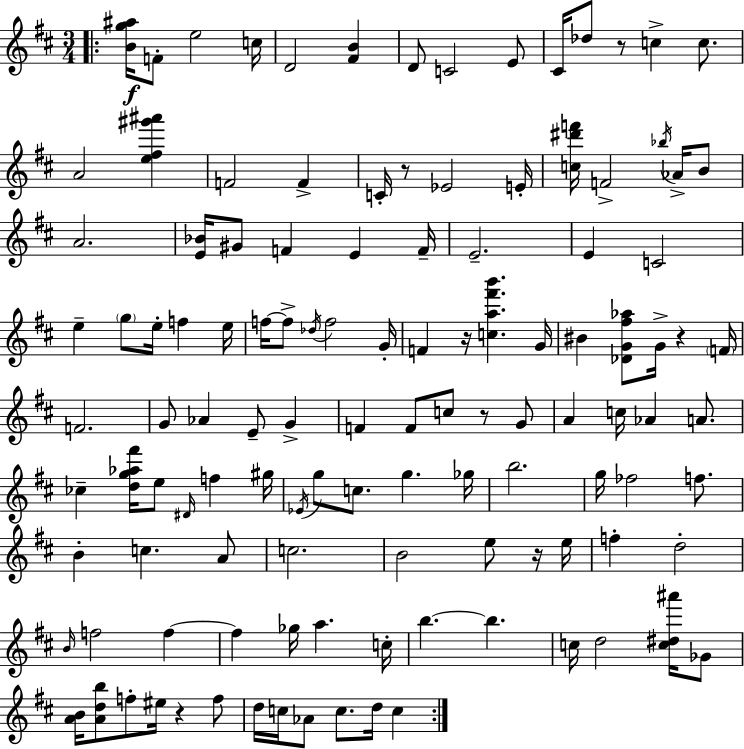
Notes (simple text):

[B4,G5,A#5]/s F4/e E5/h C5/s D4/h [F#4,B4]/q D4/e C4/h E4/e C#4/s Db5/e R/e C5/q C5/e. A4/h [E5,F#5,G#6,A#6]/q F4/h F4/q C4/s R/e Eb4/h E4/s [C5,D#6,F6]/s F4/h {Bb5/s} Ab4/s B4/e A4/h. [E4,Bb4]/s G#4/e F4/q E4/q F4/s E4/h. E4/q C4/h E5/q G5/e E5/s F5/q E5/s F5/s F5/e {Db5/s} F5/h G4/s F4/q R/s [C5,A5,F#6,B6]/q. G4/s B#4/q [Db4,G4,F#5,Ab5]/e G4/s R/q F4/s F4/h. G4/e Ab4/q E4/e G4/q F4/q F4/e C5/e R/e G4/e A4/q C5/s Ab4/q A4/e. Cb5/q [D5,G5,Ab5,F#6]/s E5/e {D#4/s} F5/q G#5/s {Eb4/s} G5/e C5/e. G5/q. Gb5/s B5/h. G5/s Fb5/h F5/e. B4/q C5/q. A4/e C5/h. B4/h E5/e R/s E5/s F5/q D5/h {B4/s} F5/h F5/q F5/q Gb5/s A5/q. C5/s B5/q. B5/q. C5/s D5/h [C5,D#5,A#6]/s Gb4/e [A4,B4]/s [A4,D5,B5]/e F5/e E#5/s R/q F5/e D5/s C5/s Ab4/e C5/e. D5/s C5/q